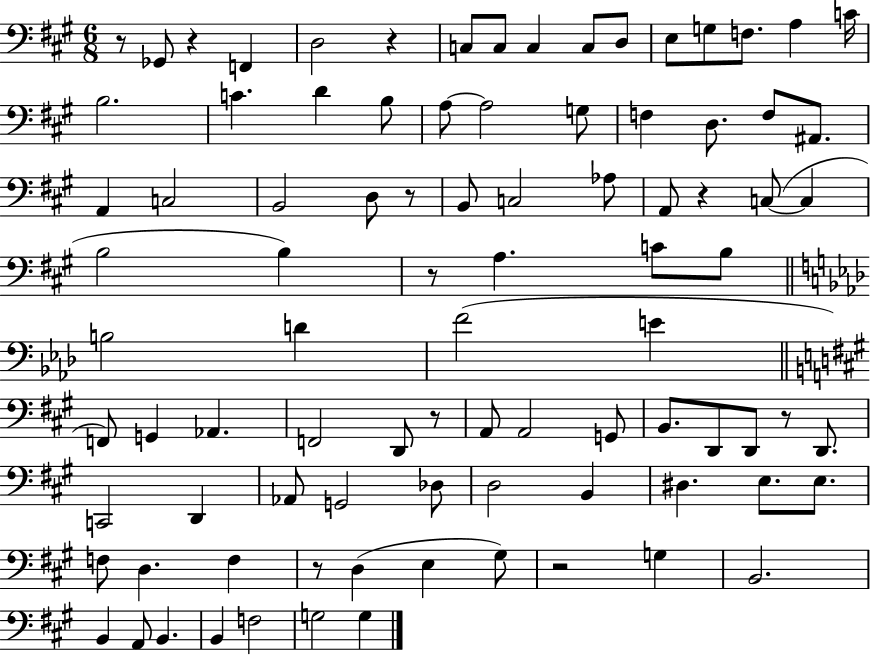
R/e Gb2/e R/q F2/q D3/h R/q C3/e C3/e C3/q C3/e D3/e E3/e G3/e F3/e. A3/q C4/s B3/h. C4/q. D4/q B3/e A3/e A3/h G3/e F3/q D3/e. F3/e A#2/e. A2/q C3/h B2/h D3/e R/e B2/e C3/h Ab3/e A2/e R/q C3/e C3/q B3/h B3/q R/e A3/q. C4/e B3/e B3/h D4/q F4/h E4/q F2/e G2/q Ab2/q. F2/h D2/e R/e A2/e A2/h G2/e B2/e. D2/e D2/e R/e D2/e. C2/h D2/q Ab2/e G2/h Db3/e D3/h B2/q D#3/q. E3/e. E3/e. F3/e D3/q. F3/q R/e D3/q E3/q G#3/e R/h G3/q B2/h. B2/q A2/e B2/q. B2/q F3/h G3/h G3/q